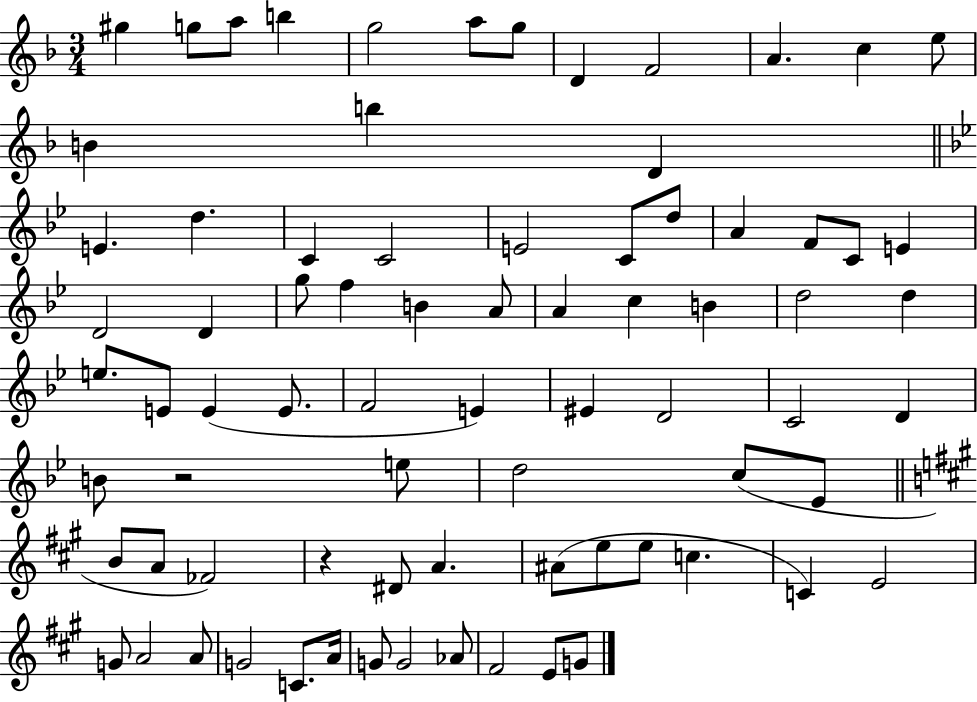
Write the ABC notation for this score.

X:1
T:
M:3/4
L:1/8
K:F
^g2 =g a =b2 | g4 a g | D2 F4 | A3 c2 e |
=B2 =b2 D2 ||
K:Bb
=E3 d3 | C2 C4 | =E4 C d | A2 F C =E2 |
D4 D2 | g f2 =B2 A | A2 c2 =B2 | d4 d2 |
=e3/2 =E (=E2 =E3/2 | F4 =E2) | ^E2 D4 | C4 D2 |
=B z4 =e | d4 (c E ||
K:A
B A _F4) | z2 ^D A3 | (^A e e =c3 | =C2) E4 |
=G A4 A | =G4 =C3/2 A/2 | =G =G4 _A | F4 E =G |]